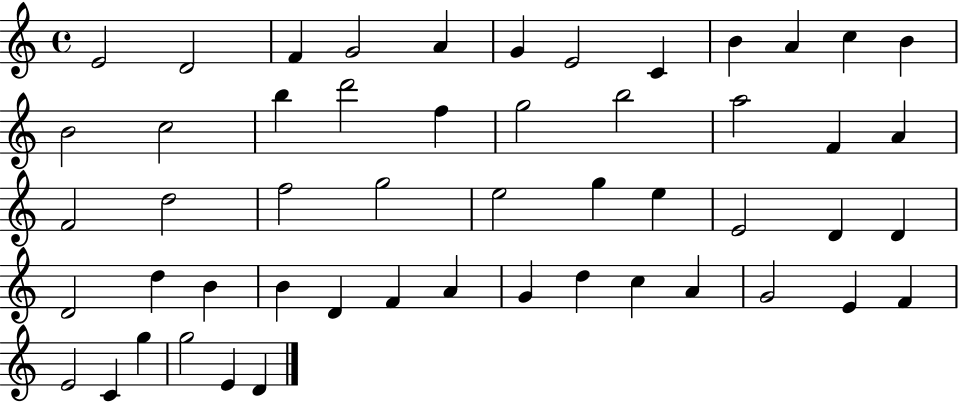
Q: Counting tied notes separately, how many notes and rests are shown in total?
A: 52